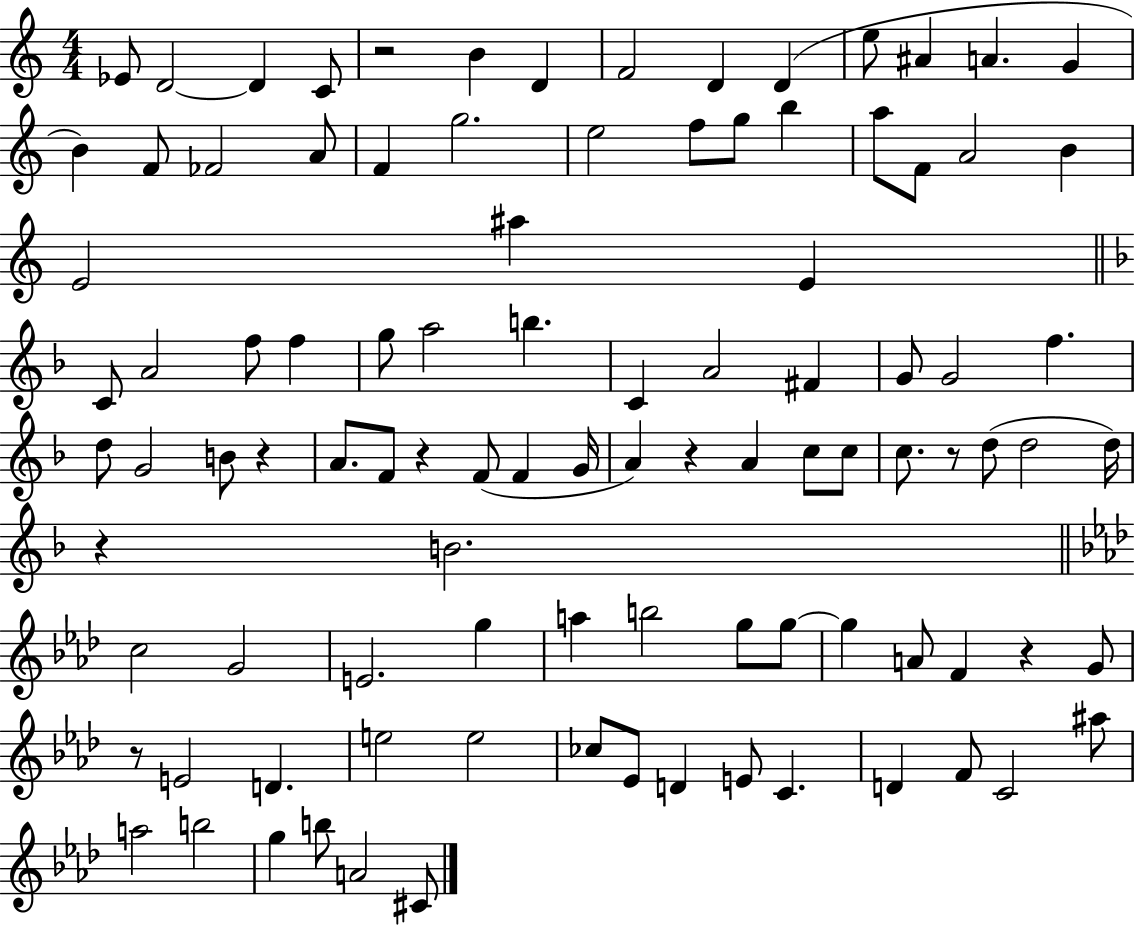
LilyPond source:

{
  \clef treble
  \numericTimeSignature
  \time 4/4
  \key c \major
  ees'8 d'2~ d'4 c'8 | r2 b'4 d'4 | f'2 d'4 d'4( | e''8 ais'4 a'4. g'4 | \break b'4) f'8 fes'2 a'8 | f'4 g''2. | e''2 f''8 g''8 b''4 | a''8 f'8 a'2 b'4 | \break e'2 ais''4 e'4 | \bar "||" \break \key d \minor c'8 a'2 f''8 f''4 | g''8 a''2 b''4. | c'4 a'2 fis'4 | g'8 g'2 f''4. | \break d''8 g'2 b'8 r4 | a'8. f'8 r4 f'8( f'4 g'16 | a'4) r4 a'4 c''8 c''8 | c''8. r8 d''8( d''2 d''16) | \break r4 b'2. | \bar "||" \break \key f \minor c''2 g'2 | e'2. g''4 | a''4 b''2 g''8 g''8~ | g''4 a'8 f'4 r4 g'8 | \break r8 e'2 d'4. | e''2 e''2 | ces''8 ees'8 d'4 e'8 c'4. | d'4 f'8 c'2 ais''8 | \break a''2 b''2 | g''4 b''8 a'2 cis'8 | \bar "|."
}